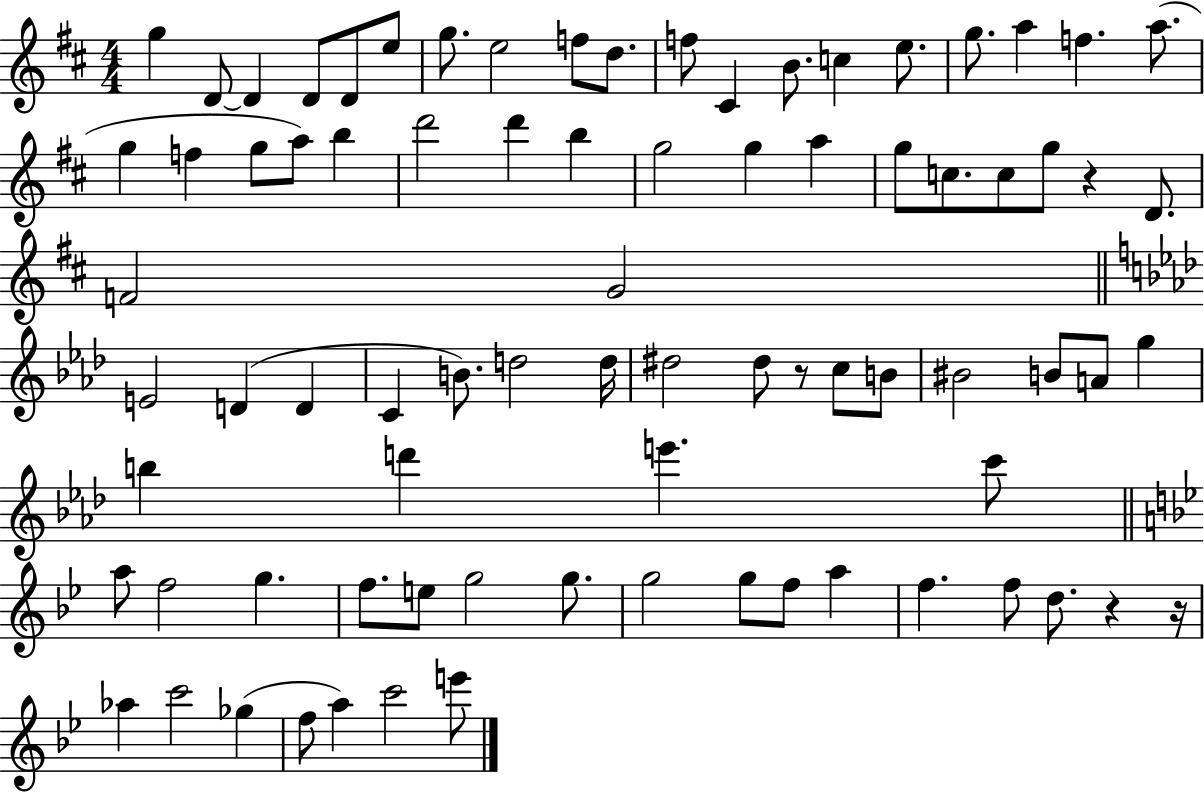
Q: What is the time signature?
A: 4/4